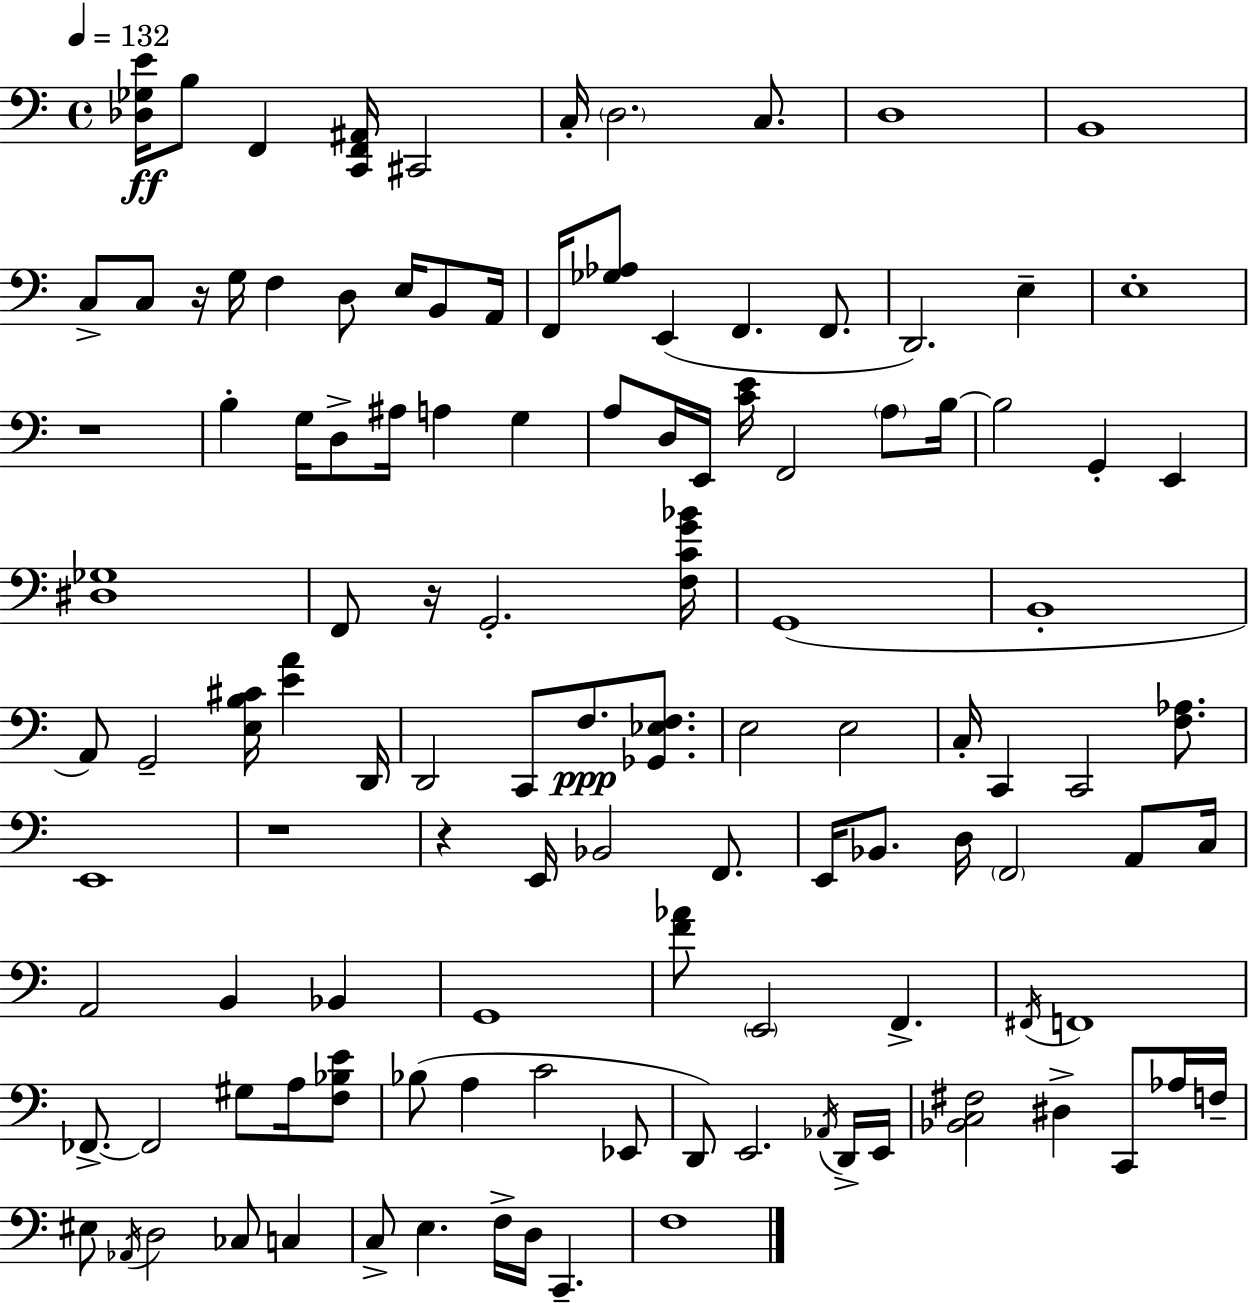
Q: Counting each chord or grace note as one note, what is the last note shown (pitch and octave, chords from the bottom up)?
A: F3